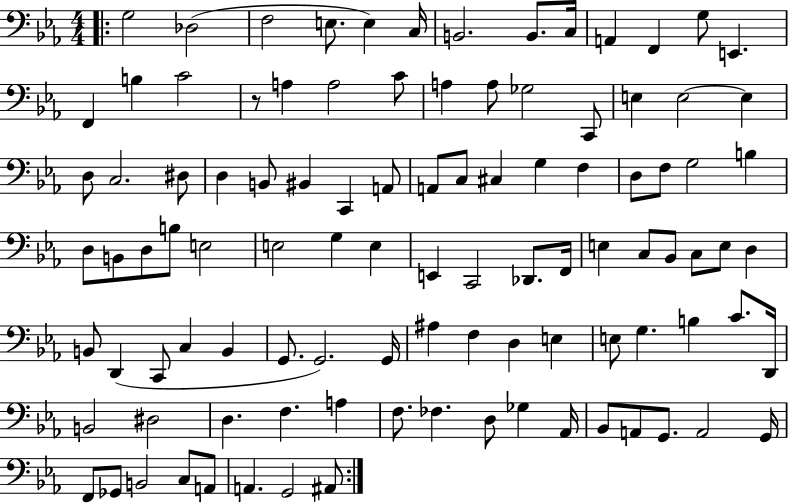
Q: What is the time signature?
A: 4/4